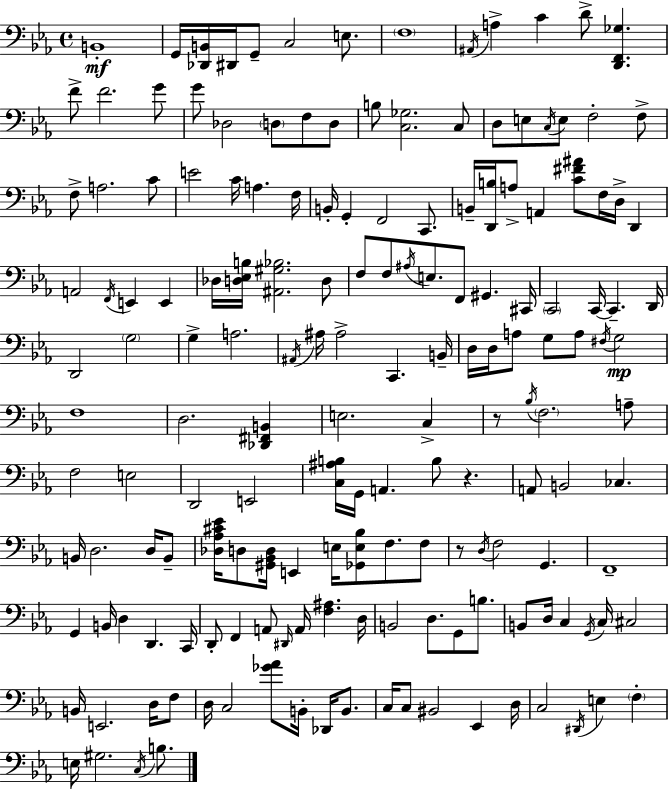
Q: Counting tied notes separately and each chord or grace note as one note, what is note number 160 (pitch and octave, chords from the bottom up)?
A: F3